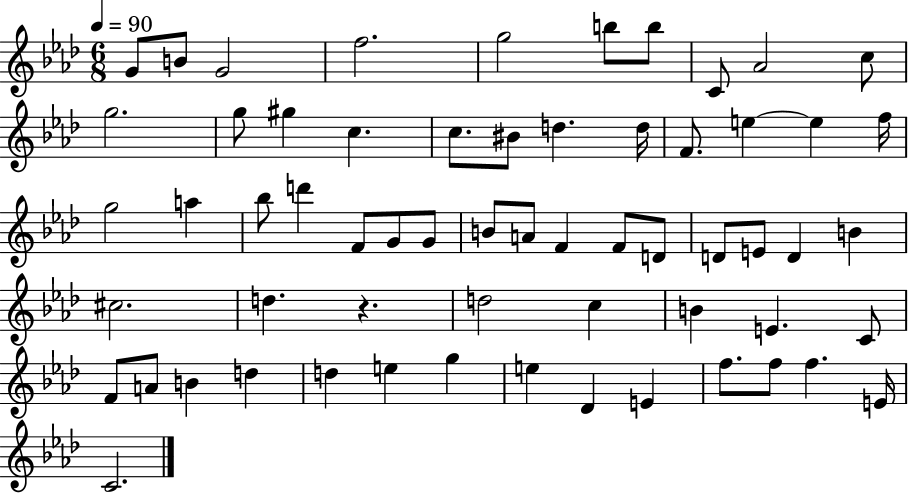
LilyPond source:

{
  \clef treble
  \numericTimeSignature
  \time 6/8
  \key aes \major
  \tempo 4 = 90
  g'8 b'8 g'2 | f''2. | g''2 b''8 b''8 | c'8 aes'2 c''8 | \break g''2. | g''8 gis''4 c''4. | c''8. bis'8 d''4. d''16 | f'8. e''4~ e''4 f''16 | \break g''2 a''4 | bes''8 d'''4 f'8 g'8 g'8 | b'8 a'8 f'4 f'8 d'8 | d'8 e'8 d'4 b'4 | \break cis''2. | d''4. r4. | d''2 c''4 | b'4 e'4. c'8 | \break f'8 a'8 b'4 d''4 | d''4 e''4 g''4 | e''4 des'4 e'4 | f''8. f''8 f''4. e'16 | \break c'2. | \bar "|."
}